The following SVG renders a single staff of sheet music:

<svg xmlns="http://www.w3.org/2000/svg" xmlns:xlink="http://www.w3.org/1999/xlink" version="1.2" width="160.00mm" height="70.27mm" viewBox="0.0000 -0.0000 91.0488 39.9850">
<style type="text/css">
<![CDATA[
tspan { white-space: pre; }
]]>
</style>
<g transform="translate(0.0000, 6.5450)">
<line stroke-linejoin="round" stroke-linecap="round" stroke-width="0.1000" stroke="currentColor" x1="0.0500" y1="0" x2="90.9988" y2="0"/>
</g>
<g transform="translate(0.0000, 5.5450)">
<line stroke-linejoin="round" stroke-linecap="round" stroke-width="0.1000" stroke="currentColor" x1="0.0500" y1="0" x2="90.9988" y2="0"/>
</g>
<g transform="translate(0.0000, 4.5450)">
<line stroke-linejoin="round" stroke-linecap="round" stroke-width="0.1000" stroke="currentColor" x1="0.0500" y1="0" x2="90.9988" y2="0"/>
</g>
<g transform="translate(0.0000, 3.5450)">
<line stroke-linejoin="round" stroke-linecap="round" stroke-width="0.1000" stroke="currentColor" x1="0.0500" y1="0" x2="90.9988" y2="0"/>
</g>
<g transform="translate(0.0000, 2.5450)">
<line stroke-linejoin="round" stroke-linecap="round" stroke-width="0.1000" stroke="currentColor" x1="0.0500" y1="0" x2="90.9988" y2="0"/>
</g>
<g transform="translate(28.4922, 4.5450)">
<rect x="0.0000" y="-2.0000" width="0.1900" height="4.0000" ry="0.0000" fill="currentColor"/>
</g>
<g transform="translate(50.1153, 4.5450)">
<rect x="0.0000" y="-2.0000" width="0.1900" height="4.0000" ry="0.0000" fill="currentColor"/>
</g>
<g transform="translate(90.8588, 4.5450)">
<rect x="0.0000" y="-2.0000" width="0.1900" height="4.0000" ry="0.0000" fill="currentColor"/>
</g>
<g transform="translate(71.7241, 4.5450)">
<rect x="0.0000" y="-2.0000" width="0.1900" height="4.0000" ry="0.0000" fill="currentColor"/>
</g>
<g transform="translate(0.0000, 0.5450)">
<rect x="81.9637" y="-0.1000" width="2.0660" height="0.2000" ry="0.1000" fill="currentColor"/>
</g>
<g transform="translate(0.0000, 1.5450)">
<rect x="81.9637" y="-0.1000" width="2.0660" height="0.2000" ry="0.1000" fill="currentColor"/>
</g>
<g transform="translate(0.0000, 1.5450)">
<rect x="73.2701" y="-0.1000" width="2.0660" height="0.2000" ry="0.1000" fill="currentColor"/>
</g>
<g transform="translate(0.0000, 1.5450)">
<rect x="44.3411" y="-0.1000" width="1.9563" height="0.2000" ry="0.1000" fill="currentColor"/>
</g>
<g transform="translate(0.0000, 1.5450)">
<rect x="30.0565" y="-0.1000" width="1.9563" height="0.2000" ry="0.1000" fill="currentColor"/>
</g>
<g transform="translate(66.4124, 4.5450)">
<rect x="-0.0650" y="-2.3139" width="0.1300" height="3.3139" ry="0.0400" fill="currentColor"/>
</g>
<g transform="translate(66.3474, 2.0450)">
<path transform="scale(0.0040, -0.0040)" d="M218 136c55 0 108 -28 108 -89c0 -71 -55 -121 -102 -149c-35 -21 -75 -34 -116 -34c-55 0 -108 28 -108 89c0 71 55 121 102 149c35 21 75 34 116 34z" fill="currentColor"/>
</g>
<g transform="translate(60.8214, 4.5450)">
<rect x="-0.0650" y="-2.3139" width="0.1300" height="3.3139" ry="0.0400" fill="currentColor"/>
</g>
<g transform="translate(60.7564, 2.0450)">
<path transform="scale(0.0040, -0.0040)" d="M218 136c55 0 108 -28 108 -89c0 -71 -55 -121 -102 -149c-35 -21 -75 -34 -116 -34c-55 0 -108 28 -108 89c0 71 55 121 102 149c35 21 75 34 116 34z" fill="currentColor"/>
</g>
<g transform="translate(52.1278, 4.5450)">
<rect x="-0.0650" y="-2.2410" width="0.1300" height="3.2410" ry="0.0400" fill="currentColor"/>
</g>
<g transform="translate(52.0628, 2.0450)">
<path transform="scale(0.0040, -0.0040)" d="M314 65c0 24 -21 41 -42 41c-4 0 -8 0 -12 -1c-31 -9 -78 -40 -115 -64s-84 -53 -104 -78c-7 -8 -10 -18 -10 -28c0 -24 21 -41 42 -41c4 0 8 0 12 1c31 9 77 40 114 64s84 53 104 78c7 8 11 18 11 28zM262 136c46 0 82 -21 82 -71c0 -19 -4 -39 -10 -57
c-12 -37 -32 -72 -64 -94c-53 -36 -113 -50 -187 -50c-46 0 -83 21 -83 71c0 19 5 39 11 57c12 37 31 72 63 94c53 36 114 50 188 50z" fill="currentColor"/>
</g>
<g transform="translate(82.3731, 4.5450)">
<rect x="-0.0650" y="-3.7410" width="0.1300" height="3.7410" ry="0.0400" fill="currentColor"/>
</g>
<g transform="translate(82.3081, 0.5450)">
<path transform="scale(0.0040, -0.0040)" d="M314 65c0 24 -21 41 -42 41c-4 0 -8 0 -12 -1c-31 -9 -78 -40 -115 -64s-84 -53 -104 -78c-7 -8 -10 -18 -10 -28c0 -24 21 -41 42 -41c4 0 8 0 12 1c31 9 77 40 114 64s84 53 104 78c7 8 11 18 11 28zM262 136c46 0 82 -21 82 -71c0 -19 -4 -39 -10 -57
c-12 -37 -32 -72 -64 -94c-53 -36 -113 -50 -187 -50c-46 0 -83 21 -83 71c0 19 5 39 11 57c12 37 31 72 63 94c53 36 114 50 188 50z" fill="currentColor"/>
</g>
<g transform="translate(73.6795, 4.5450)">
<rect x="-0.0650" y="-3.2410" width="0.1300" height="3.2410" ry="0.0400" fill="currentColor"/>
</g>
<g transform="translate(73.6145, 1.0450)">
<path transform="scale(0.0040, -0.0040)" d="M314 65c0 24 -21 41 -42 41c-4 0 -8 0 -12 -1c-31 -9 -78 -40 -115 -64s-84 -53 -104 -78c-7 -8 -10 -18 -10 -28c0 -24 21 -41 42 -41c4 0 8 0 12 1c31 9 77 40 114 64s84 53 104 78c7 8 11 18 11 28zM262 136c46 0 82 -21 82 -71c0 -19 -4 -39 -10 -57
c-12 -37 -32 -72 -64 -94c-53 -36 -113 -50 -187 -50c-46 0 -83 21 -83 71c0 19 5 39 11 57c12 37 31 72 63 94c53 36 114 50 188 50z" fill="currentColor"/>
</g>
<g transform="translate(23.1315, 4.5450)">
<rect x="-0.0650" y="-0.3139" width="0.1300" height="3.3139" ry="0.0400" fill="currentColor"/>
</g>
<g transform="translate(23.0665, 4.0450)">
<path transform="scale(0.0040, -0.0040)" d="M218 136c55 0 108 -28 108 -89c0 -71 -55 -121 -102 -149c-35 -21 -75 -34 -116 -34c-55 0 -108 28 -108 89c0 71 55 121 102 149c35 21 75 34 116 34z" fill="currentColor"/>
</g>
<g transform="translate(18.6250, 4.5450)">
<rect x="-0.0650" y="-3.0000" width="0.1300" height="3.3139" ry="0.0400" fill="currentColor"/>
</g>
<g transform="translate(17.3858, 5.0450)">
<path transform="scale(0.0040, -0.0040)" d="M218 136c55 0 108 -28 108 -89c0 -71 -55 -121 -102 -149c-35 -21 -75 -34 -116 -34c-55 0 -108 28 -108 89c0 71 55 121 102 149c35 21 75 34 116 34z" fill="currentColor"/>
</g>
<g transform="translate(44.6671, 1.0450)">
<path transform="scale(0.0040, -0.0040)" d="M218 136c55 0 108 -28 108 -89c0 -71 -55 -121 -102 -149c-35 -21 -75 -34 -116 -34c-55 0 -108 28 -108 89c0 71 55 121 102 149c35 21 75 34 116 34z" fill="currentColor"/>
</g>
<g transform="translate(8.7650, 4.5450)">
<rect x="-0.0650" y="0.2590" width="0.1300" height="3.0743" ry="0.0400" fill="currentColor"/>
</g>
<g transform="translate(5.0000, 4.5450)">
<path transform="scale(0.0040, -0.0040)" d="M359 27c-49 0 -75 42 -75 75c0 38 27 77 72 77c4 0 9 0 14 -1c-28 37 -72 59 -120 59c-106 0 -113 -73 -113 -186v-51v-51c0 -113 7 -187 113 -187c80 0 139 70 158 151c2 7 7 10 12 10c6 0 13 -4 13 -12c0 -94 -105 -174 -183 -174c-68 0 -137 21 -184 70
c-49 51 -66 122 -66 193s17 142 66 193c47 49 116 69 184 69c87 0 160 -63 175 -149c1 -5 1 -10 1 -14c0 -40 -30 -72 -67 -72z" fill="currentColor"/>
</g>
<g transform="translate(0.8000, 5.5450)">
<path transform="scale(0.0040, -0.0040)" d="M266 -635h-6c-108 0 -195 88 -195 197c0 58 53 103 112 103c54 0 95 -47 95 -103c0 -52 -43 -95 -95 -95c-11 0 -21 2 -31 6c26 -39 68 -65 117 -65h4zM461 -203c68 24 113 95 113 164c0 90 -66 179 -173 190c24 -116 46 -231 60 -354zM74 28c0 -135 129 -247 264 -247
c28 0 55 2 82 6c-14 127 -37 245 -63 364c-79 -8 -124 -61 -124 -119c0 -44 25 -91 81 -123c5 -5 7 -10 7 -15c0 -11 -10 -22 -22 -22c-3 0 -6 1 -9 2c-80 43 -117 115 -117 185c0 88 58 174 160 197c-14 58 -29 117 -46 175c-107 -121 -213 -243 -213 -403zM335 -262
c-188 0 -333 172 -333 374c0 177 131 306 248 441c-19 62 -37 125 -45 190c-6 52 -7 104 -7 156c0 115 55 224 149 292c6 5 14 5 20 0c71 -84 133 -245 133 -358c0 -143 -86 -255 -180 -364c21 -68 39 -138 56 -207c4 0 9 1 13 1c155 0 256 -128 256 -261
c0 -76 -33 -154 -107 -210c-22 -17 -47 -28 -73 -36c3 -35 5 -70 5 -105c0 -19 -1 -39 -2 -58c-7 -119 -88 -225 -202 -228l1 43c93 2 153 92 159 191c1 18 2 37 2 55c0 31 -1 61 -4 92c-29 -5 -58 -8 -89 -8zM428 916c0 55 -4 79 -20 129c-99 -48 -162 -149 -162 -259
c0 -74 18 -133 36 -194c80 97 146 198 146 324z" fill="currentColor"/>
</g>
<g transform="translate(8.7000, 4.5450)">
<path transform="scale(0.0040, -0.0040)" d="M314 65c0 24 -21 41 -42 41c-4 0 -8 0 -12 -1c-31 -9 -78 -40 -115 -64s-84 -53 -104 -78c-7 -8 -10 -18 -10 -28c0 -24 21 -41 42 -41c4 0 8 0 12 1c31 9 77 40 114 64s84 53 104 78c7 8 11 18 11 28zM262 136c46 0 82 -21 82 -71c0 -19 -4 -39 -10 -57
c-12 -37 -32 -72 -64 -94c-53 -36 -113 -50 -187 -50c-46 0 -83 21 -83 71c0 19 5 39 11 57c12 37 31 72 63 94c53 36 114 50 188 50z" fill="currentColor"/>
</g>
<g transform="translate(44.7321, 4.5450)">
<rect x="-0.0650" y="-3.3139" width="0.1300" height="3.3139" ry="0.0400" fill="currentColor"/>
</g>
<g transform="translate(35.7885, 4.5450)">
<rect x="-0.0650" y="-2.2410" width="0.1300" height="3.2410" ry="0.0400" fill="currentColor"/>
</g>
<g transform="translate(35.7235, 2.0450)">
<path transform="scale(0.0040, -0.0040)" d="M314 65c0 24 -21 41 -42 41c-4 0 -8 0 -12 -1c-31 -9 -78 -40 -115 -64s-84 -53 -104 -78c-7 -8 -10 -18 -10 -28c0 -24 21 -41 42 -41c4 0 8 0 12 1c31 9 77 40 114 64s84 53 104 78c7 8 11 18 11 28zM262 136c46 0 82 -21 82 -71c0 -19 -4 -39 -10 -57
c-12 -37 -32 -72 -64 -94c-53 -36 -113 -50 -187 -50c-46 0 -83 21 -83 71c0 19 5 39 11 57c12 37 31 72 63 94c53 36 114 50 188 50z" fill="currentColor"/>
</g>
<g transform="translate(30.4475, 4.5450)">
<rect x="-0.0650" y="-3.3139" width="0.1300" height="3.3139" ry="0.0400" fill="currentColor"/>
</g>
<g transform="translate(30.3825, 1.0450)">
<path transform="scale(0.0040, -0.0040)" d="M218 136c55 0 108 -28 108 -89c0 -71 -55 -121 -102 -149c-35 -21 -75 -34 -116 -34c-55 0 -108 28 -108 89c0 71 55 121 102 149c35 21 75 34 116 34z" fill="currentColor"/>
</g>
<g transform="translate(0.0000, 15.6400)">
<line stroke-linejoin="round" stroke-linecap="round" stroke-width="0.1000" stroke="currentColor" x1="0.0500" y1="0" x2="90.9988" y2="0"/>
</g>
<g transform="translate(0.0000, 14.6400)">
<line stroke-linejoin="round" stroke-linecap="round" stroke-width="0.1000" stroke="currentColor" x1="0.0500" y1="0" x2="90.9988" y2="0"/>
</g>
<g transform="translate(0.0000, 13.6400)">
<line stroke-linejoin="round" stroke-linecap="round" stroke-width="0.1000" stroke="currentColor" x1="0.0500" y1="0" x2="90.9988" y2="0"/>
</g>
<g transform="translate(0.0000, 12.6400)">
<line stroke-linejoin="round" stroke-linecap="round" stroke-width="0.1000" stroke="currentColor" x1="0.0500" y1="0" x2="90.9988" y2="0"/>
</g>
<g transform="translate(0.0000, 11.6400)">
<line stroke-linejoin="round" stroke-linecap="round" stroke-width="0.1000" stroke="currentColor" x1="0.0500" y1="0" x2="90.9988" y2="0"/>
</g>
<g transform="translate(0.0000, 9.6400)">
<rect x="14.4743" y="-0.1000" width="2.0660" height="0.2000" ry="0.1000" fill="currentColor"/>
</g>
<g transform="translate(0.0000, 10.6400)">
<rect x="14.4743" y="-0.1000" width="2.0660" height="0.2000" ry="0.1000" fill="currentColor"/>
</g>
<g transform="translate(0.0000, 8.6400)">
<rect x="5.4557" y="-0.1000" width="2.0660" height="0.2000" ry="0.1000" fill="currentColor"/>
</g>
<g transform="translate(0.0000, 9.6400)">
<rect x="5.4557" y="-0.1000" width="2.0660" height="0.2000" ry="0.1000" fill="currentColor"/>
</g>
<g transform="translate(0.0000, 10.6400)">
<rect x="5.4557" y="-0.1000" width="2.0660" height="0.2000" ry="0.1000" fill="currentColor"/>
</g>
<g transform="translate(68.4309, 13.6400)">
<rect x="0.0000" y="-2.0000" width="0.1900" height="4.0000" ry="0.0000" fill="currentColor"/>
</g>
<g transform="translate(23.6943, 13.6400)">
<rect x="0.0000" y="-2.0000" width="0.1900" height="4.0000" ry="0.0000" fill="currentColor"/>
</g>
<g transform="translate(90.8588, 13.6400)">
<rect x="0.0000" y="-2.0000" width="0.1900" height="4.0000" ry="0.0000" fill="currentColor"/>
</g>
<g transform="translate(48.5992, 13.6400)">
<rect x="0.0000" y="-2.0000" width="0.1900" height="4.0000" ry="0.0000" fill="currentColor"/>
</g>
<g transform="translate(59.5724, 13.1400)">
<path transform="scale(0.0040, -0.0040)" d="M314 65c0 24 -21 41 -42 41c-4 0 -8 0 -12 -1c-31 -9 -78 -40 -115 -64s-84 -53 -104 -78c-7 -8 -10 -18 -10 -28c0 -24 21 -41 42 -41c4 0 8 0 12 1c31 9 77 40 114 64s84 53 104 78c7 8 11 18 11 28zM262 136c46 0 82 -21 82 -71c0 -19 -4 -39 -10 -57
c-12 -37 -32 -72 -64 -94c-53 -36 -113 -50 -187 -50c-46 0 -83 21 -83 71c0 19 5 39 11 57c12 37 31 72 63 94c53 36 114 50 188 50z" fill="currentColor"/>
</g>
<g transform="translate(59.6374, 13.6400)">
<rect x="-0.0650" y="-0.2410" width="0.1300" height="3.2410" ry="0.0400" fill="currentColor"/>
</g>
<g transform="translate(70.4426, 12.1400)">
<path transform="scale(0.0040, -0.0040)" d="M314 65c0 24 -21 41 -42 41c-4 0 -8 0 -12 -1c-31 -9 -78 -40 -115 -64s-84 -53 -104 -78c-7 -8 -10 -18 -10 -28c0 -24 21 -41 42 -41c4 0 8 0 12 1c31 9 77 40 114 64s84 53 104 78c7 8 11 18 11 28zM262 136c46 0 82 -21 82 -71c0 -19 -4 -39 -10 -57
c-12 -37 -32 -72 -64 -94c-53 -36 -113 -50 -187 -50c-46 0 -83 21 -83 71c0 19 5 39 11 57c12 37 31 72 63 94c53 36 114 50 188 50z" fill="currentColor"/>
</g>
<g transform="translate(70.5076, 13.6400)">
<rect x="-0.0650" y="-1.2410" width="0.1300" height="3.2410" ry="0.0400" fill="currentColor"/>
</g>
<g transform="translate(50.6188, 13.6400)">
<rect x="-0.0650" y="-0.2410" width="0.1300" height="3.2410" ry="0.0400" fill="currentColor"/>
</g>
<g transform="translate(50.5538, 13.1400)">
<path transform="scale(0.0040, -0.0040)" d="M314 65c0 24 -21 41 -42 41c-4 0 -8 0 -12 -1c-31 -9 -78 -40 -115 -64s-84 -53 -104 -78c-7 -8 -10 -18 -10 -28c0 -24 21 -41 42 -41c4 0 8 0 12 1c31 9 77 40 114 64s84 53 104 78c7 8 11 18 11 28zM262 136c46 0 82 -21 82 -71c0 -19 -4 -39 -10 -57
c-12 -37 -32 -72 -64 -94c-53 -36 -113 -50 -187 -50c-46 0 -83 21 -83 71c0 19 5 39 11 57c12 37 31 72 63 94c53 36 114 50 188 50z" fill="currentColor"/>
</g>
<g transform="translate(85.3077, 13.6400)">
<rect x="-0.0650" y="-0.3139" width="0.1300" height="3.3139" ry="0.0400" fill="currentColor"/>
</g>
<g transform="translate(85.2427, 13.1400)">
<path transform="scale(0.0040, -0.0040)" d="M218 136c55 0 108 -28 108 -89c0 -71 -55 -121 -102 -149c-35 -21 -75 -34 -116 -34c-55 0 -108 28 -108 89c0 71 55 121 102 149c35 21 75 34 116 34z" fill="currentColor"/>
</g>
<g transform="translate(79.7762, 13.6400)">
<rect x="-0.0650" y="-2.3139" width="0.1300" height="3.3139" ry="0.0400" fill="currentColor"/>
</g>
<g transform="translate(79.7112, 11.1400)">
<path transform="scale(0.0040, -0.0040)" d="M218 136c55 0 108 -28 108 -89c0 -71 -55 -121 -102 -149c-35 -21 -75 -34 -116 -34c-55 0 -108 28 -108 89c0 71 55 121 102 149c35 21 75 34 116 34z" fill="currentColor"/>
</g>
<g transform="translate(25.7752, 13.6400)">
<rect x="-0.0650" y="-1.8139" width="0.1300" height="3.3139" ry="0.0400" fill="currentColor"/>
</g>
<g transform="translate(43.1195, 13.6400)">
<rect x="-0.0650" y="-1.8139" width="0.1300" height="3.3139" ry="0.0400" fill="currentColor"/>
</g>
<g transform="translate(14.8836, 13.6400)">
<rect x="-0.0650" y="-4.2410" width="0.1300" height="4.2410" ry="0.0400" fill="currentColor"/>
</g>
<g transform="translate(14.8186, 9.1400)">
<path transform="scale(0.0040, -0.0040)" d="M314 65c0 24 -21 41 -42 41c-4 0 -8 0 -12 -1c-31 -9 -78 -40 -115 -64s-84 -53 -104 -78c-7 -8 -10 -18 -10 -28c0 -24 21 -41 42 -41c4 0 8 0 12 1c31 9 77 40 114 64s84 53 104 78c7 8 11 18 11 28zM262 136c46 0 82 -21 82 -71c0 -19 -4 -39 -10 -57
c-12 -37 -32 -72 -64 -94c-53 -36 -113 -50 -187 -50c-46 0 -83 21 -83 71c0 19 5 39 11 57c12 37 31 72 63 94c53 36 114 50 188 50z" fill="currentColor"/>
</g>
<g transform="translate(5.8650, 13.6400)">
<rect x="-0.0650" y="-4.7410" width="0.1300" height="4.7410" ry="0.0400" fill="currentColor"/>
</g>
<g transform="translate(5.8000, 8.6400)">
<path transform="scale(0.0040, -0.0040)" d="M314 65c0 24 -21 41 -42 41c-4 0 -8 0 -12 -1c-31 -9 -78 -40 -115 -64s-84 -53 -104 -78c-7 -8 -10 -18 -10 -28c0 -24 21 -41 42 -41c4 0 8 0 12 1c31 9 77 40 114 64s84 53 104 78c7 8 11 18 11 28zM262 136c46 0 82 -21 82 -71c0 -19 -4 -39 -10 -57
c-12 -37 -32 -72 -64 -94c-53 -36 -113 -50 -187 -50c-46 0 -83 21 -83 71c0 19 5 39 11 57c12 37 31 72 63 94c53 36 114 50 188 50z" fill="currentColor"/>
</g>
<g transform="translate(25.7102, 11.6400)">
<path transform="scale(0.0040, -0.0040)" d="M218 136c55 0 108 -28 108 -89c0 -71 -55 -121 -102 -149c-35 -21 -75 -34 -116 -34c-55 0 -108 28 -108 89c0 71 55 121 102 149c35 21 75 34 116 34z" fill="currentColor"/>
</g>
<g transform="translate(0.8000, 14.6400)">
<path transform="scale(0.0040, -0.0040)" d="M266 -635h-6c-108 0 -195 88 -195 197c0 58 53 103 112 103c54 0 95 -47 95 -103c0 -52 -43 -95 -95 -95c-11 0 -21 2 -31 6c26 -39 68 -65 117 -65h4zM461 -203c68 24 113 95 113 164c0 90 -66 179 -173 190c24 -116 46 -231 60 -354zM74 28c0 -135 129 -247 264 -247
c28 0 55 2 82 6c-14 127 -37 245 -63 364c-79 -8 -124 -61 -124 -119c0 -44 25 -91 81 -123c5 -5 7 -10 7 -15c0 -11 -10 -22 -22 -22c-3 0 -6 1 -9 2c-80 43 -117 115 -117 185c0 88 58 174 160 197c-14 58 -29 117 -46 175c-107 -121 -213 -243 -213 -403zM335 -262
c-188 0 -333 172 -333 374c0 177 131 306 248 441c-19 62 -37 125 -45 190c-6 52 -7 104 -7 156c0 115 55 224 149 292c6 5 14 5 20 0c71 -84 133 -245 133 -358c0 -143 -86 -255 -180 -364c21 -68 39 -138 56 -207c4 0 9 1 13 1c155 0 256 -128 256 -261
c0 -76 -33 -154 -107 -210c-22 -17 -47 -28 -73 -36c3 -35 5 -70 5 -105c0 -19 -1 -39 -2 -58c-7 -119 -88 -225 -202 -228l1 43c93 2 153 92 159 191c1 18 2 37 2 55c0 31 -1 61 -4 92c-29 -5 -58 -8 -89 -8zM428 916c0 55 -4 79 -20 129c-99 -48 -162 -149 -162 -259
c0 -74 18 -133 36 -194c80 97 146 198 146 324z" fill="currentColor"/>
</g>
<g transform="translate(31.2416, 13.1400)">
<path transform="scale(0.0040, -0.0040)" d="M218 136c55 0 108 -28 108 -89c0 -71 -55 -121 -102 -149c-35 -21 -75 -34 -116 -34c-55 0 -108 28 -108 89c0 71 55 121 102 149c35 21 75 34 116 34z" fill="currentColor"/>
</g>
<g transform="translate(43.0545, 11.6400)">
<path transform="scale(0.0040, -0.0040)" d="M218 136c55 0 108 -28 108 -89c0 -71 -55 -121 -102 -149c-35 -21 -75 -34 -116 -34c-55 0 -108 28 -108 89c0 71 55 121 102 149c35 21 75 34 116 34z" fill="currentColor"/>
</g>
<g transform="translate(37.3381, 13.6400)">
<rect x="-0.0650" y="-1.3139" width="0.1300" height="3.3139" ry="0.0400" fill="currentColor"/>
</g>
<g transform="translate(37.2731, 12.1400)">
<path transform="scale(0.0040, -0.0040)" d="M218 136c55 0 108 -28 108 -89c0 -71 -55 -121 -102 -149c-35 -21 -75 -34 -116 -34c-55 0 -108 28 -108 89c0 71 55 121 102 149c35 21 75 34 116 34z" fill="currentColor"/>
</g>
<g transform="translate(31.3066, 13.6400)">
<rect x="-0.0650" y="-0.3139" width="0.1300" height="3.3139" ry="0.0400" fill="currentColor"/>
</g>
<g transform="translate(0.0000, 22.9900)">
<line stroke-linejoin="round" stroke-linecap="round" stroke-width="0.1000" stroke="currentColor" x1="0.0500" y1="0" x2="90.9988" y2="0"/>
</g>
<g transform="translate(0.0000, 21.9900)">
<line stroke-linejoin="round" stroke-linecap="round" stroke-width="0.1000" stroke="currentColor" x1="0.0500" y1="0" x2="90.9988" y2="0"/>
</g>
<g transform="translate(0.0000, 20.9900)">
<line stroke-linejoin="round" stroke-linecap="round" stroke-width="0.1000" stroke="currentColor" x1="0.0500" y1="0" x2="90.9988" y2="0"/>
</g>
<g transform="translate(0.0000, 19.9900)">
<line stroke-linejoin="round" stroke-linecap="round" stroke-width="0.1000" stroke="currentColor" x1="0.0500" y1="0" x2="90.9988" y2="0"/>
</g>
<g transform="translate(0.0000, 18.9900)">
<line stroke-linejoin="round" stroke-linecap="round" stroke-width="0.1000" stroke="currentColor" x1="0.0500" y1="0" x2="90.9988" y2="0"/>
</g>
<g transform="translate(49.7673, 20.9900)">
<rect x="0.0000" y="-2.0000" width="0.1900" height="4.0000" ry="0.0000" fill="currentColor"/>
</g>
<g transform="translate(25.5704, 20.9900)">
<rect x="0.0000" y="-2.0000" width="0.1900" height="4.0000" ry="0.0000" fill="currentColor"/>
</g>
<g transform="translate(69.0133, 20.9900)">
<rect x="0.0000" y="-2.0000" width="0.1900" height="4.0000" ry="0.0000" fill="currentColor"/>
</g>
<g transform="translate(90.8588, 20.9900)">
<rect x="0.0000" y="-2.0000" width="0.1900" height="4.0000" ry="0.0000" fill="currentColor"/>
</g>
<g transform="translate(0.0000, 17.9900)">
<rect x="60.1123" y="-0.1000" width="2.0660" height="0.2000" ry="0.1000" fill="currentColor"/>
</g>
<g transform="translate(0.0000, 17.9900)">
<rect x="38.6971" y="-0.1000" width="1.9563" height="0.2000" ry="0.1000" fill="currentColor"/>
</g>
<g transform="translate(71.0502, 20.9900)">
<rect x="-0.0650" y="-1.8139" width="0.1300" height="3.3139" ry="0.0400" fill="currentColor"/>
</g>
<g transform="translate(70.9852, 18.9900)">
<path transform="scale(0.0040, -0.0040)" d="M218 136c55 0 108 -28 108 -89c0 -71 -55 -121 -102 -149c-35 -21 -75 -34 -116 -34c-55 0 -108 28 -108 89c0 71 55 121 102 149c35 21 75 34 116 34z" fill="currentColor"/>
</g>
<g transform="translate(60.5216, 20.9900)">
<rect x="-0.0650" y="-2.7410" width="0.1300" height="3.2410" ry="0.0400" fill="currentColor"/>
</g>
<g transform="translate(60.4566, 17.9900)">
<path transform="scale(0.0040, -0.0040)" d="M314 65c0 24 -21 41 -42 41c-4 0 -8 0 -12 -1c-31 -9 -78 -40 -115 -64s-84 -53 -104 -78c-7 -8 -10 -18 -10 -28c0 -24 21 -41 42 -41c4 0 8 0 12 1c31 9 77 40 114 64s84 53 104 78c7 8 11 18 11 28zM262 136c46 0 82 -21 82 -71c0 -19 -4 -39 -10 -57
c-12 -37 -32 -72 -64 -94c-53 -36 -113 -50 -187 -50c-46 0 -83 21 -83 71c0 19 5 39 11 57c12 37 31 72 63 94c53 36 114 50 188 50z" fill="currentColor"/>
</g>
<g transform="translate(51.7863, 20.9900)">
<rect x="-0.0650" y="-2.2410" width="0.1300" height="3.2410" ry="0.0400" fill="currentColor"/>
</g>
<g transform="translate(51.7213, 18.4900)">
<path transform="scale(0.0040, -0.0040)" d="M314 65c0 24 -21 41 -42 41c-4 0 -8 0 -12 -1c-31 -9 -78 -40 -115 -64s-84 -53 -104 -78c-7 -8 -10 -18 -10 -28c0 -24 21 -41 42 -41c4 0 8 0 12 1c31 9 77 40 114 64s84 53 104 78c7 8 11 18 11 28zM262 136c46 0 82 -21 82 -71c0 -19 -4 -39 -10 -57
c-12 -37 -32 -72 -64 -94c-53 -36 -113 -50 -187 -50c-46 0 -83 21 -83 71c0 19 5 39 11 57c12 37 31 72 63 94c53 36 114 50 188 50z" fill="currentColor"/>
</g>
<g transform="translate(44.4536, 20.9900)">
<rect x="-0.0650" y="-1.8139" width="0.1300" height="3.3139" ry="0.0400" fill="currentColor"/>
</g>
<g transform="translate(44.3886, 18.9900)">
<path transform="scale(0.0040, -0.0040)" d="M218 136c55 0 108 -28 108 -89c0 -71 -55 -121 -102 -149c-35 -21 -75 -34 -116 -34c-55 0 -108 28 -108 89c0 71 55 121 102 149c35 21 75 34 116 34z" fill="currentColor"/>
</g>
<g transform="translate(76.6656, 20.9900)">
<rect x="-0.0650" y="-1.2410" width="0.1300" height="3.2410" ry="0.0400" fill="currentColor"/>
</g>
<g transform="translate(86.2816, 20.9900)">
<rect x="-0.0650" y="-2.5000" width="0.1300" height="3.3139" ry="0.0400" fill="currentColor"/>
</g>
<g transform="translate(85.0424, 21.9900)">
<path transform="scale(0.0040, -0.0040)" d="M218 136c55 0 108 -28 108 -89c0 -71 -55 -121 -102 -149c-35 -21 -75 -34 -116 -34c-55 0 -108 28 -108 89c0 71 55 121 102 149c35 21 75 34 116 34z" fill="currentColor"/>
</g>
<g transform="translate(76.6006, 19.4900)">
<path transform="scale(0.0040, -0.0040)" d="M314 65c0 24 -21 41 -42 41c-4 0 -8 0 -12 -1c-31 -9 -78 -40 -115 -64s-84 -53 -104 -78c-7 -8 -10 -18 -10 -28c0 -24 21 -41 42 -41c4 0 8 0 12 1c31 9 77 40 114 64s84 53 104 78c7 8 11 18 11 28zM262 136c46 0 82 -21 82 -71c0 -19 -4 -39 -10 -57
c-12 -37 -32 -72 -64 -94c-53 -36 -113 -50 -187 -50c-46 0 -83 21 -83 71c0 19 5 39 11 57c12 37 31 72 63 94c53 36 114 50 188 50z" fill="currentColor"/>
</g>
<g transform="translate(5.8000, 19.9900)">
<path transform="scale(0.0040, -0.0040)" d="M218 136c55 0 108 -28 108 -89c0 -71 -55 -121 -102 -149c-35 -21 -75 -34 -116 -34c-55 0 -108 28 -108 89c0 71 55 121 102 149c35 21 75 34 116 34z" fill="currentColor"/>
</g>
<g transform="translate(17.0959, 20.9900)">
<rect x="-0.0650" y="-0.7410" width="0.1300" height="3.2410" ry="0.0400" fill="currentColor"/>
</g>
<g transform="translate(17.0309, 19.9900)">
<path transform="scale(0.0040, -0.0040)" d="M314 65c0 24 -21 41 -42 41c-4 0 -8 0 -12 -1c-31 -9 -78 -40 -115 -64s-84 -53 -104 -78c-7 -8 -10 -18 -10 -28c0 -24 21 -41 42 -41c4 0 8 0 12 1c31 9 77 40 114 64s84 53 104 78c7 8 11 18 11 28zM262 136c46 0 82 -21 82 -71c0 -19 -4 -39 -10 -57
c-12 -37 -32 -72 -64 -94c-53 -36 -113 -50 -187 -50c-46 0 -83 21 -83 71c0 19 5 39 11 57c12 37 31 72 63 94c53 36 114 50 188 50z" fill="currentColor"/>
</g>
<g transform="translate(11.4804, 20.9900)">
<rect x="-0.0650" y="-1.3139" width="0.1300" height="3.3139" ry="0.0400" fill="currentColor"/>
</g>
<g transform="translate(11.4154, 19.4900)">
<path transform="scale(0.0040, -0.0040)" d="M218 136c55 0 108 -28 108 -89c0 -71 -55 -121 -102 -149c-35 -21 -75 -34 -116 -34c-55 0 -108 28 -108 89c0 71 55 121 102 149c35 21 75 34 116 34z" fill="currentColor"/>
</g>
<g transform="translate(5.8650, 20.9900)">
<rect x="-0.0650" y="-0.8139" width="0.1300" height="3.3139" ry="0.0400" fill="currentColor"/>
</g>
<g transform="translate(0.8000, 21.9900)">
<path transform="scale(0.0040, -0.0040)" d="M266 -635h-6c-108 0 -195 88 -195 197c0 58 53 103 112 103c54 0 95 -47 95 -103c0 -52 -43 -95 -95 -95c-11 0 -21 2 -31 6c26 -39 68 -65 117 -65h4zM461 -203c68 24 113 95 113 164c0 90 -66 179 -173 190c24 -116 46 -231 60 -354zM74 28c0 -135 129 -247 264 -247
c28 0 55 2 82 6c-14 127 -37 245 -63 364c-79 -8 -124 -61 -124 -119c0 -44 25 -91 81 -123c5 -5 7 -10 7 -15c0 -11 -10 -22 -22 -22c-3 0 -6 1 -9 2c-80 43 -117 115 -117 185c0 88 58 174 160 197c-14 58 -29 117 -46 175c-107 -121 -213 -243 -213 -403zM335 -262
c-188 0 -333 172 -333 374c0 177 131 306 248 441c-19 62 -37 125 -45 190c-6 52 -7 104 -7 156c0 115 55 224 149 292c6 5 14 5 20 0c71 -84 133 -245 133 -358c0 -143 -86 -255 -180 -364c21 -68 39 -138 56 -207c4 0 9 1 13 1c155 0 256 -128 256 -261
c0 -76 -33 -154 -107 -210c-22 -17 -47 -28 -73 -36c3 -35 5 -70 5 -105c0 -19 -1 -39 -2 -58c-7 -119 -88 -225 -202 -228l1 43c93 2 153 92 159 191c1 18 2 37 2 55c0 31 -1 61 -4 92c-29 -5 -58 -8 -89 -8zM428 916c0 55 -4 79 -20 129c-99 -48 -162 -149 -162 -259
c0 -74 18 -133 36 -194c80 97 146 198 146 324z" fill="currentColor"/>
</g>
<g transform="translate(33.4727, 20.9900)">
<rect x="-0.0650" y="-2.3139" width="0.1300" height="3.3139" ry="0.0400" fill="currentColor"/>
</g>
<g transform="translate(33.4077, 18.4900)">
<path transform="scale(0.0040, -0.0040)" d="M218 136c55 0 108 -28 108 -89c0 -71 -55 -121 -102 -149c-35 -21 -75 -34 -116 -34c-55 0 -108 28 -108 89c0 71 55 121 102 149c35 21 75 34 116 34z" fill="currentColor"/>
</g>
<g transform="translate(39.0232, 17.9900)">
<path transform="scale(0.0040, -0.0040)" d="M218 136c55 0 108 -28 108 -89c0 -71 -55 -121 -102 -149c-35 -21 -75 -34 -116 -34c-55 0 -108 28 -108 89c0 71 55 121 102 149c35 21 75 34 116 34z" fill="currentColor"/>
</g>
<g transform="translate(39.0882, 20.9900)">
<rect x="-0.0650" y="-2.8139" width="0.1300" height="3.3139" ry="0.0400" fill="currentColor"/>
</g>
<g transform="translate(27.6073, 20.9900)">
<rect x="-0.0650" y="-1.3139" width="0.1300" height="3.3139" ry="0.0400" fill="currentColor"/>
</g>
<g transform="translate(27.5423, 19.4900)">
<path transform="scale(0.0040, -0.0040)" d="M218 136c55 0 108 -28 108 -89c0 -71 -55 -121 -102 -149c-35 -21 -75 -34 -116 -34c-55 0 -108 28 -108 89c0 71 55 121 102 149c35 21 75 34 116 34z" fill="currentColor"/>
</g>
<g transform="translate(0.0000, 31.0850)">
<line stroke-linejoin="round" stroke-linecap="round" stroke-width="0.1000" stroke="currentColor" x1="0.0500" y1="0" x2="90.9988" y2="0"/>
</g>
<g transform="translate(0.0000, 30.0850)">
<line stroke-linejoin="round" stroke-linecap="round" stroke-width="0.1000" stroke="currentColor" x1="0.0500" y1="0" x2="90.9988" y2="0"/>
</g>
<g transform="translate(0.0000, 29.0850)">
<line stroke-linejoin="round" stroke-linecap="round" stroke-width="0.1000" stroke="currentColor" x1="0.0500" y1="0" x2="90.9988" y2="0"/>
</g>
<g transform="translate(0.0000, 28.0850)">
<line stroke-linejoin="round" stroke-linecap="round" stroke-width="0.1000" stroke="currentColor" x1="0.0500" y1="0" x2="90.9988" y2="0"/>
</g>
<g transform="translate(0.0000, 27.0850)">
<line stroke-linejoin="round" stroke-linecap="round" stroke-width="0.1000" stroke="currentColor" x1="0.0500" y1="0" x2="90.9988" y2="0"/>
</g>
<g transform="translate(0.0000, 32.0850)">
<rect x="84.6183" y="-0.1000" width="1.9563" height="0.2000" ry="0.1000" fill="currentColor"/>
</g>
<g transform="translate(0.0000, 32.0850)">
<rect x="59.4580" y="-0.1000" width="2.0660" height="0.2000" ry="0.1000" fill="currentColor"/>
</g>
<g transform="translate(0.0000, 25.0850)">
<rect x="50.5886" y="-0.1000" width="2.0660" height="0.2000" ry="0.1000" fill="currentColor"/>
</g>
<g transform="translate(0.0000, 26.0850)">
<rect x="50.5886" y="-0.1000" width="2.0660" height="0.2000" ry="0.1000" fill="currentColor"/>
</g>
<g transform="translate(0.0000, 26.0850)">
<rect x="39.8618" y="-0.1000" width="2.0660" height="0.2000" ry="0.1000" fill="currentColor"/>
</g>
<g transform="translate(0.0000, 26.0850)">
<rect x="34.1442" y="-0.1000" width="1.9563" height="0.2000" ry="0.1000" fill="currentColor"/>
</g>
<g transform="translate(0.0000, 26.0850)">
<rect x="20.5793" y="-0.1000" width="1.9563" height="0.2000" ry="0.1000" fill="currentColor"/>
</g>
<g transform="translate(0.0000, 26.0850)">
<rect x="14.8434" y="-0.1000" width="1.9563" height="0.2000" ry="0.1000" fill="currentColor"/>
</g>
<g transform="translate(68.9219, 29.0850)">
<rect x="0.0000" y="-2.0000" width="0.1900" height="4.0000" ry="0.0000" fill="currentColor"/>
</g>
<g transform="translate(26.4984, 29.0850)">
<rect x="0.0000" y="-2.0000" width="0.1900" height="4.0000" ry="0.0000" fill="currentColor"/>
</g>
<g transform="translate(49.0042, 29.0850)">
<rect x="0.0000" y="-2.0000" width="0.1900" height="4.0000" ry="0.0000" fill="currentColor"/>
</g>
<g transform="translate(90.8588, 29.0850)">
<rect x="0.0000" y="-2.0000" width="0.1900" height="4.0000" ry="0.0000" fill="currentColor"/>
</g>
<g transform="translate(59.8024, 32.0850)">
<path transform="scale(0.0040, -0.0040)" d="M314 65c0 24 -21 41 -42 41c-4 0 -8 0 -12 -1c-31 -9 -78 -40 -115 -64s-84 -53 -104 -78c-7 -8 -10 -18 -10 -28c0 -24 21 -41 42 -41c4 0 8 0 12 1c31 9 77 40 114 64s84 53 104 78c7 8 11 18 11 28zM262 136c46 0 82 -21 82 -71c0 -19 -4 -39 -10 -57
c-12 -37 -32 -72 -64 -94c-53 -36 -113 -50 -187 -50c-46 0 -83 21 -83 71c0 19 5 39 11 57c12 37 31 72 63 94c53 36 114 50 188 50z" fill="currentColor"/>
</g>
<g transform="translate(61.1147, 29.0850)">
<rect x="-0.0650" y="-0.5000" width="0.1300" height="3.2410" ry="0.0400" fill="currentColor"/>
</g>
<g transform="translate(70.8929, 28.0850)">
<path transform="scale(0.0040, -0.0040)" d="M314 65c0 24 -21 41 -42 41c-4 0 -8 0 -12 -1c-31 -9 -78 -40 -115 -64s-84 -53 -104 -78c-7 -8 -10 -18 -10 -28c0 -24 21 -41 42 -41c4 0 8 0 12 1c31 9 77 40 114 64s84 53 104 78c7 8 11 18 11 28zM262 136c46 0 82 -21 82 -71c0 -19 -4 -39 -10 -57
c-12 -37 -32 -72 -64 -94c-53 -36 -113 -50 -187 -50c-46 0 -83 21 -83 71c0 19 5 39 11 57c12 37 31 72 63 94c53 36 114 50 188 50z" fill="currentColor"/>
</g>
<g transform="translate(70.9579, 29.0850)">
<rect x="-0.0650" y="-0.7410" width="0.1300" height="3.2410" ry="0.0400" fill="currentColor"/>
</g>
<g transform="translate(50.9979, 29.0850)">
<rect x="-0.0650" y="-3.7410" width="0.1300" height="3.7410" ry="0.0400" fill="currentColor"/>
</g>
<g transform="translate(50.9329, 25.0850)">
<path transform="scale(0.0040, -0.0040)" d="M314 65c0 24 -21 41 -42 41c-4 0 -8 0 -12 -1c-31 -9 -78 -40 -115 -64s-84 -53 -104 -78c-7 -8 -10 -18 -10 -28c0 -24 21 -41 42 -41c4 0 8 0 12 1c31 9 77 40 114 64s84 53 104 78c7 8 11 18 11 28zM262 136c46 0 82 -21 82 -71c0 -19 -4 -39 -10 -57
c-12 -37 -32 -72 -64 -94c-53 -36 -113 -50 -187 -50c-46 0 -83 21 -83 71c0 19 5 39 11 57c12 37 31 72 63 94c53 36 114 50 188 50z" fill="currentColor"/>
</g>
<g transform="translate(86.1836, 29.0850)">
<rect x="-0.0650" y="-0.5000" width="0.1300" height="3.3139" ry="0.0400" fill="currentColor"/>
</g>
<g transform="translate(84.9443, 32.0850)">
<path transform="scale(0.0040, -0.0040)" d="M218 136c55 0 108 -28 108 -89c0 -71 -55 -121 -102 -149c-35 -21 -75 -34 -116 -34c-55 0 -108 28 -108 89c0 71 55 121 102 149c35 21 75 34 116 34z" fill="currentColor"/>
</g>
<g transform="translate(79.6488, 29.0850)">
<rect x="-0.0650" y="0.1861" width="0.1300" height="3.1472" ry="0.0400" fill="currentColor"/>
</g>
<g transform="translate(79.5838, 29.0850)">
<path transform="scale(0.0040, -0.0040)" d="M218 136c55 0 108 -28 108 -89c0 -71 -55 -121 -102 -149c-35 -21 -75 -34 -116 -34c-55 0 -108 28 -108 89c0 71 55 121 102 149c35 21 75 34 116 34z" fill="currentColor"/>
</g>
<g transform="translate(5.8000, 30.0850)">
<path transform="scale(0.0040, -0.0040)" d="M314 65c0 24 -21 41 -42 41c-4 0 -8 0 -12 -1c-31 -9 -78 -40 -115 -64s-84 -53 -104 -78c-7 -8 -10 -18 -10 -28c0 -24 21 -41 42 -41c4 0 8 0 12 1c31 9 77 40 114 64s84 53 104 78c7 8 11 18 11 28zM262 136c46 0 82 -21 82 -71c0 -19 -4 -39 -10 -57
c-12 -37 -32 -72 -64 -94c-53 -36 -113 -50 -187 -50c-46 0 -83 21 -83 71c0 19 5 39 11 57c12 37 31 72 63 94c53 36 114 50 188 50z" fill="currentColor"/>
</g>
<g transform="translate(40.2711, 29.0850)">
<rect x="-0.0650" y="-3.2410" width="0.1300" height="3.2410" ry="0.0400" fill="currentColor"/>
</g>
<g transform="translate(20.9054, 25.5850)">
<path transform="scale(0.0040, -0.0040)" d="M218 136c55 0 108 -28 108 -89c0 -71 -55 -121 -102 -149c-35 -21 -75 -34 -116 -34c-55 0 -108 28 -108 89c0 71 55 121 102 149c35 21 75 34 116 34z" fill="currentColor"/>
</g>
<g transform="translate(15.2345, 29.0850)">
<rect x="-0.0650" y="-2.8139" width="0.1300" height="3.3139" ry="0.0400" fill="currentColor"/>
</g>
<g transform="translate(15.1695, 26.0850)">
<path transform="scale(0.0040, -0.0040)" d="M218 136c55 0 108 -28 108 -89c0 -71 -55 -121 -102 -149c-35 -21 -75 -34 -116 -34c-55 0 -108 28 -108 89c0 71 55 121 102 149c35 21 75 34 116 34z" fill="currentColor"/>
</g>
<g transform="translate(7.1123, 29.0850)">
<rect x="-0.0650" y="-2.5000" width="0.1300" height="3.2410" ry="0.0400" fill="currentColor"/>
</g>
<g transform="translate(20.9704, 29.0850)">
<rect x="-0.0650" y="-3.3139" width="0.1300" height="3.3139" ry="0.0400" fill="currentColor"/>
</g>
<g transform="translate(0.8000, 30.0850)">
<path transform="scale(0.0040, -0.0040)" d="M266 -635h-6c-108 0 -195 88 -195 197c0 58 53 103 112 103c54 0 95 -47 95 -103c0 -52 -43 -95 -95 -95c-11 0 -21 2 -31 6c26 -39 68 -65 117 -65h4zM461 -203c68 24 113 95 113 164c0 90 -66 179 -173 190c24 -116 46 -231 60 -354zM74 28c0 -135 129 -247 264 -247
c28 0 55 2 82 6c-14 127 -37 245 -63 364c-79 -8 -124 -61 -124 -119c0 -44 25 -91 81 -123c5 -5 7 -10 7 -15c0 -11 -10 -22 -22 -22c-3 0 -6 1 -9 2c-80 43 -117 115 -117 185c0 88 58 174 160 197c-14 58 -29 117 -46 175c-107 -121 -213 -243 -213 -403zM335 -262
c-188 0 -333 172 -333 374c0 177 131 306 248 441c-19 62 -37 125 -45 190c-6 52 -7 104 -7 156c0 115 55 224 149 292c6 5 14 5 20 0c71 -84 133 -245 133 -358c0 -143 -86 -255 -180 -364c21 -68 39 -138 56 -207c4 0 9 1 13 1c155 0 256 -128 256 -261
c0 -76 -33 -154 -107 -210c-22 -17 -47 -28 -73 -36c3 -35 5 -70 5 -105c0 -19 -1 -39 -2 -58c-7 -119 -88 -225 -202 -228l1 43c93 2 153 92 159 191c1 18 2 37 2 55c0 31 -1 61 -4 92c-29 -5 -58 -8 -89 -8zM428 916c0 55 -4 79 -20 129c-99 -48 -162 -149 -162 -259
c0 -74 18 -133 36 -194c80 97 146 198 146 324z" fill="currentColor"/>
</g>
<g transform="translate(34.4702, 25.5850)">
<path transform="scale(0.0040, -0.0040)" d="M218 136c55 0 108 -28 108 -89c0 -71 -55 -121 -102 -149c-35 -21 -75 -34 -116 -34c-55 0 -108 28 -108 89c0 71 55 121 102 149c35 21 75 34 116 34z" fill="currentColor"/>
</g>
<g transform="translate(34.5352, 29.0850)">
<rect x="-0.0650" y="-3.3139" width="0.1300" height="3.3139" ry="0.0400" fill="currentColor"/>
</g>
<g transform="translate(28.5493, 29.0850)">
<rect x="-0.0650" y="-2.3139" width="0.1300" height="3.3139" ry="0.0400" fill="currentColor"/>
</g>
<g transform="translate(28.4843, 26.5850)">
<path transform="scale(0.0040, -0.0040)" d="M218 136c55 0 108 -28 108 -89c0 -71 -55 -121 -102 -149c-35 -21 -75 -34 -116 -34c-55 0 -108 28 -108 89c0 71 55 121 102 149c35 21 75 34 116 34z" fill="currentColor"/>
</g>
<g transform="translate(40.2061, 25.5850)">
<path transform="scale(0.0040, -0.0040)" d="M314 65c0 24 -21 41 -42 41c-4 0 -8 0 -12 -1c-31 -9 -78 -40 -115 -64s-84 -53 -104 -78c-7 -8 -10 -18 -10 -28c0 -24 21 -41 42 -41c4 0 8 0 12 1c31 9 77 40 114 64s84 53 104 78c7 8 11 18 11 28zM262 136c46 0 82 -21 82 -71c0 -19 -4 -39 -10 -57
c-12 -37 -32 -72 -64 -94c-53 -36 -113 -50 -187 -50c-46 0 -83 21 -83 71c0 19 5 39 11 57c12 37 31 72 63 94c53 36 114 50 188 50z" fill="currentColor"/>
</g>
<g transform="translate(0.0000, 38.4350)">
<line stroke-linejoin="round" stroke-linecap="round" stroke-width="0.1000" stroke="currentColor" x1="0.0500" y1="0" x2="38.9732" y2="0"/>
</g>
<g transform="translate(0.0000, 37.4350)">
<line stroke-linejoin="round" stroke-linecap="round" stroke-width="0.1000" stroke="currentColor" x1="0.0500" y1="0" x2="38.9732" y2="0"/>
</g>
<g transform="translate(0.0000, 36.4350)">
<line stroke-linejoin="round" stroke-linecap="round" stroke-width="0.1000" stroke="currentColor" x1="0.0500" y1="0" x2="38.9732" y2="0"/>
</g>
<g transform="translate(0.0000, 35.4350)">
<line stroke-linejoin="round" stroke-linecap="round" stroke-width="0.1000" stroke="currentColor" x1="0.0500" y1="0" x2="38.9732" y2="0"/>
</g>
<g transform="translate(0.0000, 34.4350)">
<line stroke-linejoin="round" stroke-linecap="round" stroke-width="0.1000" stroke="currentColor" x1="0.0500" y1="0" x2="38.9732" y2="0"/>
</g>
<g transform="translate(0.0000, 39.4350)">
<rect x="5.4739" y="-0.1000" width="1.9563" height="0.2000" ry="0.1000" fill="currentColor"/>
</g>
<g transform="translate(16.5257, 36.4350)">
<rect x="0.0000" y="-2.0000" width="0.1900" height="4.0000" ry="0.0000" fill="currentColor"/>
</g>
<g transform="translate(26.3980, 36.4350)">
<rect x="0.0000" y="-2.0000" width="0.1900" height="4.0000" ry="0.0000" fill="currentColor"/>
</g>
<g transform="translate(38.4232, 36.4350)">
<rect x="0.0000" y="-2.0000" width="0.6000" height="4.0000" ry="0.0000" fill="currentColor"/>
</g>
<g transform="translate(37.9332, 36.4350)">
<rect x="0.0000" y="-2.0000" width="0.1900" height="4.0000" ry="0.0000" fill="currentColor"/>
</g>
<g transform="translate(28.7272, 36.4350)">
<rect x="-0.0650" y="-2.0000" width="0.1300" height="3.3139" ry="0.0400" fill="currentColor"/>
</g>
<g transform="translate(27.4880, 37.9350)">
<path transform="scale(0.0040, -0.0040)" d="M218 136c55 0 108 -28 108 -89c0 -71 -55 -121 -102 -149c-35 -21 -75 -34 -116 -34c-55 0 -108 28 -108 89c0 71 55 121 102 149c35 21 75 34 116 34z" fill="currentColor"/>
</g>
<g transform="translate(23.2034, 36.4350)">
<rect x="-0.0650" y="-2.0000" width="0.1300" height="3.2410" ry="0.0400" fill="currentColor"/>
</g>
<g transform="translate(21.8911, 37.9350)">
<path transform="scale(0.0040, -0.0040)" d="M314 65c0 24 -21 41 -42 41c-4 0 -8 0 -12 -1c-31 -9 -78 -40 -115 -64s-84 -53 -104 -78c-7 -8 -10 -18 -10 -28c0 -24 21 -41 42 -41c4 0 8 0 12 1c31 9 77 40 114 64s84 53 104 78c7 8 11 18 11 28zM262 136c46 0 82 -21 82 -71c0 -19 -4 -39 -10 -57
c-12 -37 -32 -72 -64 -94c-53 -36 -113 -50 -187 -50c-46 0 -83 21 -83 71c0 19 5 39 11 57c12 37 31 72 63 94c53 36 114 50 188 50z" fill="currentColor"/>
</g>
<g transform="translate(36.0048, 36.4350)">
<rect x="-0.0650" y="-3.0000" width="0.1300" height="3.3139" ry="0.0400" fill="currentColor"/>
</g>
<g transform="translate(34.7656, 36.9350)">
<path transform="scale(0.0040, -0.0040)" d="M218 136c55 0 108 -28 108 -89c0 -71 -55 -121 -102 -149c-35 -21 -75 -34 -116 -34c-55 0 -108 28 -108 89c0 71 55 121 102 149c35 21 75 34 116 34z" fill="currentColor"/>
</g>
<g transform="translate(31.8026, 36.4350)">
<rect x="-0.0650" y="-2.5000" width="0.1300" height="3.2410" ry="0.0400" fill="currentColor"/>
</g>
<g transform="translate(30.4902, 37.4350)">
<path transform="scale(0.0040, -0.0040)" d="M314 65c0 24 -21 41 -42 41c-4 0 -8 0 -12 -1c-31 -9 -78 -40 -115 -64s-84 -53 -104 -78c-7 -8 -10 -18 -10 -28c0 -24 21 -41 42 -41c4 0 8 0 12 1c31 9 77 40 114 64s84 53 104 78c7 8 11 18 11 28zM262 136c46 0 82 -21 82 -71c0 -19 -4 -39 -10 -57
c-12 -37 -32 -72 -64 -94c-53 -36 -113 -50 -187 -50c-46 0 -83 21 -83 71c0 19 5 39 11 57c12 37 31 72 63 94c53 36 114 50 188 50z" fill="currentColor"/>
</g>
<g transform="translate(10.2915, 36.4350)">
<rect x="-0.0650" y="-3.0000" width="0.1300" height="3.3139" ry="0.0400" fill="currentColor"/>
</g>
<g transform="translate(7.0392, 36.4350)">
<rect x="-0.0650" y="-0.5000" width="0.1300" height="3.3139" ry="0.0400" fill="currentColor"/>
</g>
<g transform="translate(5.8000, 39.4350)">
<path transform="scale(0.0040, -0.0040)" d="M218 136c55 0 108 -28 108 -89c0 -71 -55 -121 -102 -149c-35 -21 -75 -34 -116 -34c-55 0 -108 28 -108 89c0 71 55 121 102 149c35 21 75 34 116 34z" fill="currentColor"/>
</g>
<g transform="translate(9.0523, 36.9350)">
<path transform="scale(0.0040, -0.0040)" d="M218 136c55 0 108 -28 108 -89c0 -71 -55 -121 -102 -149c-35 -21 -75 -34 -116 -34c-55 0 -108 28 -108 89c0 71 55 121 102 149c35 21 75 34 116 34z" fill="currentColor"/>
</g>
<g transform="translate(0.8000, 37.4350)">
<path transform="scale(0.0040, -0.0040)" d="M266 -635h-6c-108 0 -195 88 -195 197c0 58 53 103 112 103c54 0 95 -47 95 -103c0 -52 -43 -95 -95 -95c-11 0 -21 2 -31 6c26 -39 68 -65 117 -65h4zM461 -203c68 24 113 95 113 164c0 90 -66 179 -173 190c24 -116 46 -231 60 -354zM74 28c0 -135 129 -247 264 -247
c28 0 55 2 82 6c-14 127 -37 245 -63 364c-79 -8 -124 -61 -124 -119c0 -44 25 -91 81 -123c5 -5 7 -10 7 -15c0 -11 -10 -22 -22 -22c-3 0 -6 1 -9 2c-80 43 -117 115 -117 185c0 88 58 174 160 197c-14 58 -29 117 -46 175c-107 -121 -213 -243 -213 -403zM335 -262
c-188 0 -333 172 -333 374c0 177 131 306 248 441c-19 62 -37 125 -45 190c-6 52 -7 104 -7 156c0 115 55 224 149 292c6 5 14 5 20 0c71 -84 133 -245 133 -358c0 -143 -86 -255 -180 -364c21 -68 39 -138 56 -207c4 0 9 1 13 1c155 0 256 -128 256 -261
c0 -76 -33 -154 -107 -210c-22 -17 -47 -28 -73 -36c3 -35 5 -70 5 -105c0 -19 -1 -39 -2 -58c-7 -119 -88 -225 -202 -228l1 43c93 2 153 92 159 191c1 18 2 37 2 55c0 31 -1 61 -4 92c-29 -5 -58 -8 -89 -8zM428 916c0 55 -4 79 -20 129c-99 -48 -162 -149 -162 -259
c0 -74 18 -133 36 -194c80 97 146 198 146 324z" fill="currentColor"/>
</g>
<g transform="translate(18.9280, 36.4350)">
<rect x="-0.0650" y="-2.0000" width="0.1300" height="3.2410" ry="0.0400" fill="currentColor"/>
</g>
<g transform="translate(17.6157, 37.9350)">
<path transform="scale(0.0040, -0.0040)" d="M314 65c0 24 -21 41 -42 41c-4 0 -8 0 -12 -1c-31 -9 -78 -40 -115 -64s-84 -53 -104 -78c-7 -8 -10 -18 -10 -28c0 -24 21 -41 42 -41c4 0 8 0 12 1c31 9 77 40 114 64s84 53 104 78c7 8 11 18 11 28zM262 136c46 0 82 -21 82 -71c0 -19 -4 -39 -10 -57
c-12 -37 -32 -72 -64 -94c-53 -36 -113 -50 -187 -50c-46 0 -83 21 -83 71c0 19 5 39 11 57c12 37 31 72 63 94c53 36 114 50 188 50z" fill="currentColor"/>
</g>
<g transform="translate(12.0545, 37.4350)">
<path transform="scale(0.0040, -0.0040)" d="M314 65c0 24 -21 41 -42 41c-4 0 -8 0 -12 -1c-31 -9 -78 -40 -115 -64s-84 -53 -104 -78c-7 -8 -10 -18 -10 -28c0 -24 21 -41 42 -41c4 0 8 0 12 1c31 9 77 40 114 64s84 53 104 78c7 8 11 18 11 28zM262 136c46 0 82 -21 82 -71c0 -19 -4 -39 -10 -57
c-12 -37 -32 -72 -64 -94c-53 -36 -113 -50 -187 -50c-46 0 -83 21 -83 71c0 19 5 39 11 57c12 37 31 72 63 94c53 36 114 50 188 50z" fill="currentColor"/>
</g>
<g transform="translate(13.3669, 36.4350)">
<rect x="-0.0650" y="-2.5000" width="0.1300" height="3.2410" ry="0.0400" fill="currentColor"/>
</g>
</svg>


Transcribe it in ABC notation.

X:1
T:
M:C
L:1/8
K:C
B4 A2 c2 | b2 g4 b2 | g4 g2 g2 | b4 c'4 |
e'4 d'4 | f2 c2 e2 f2 | c4 c4 | e4 g2 c2 |
d2 e2 d4 | e2 g2 a2 f2 | g4 a4 | f2 e4 G2 |
G4 a2 b2 | g2 b2 b4 | c'4 C4 | d4 B2 C2 |
C2 A2 G4 | F4 F4 | F2 G4 A2 |]